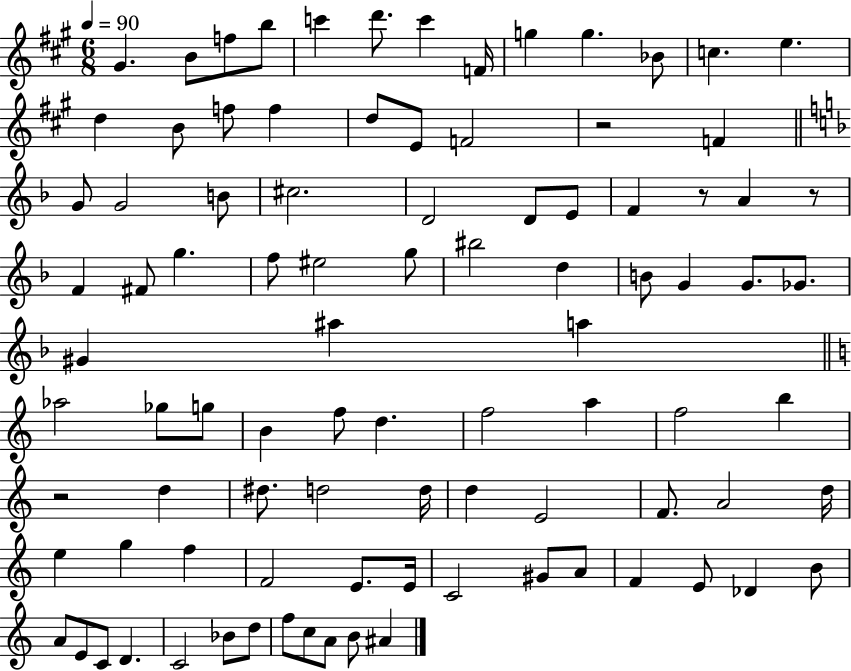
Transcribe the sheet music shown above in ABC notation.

X:1
T:
M:6/8
L:1/8
Q:1/4=90
K:A
G3 B =f b | =c'2 d'3/2 =c'2 =F/2 | =g2 =g3 _B | =c3 e3 |
d2 B =f =f2 | d E =F4 | z4 =F2 ||
K:F
G G4 =B | ^c6 | D4 D E | F2 z A2 z |
F2 ^F g3 | f ^e4 g | ^b4 d2 | =B G2 G3/2 _G3/2 |
^G2 ^a2 =a2 ||
K:C
_a4 _g =g | B2 f d3 | f4 a2 | f4 b2 |
z4 d2 | ^d3/2 =d4 =d/2 | d2 E4 | F3/2 A4 d/2 |
e2 g2 f2 | F4 E3/2 E/2 | C4 ^G A | F2 E _D2 B |
A E C D3 | C4 _B d | f c A B ^A2 |]